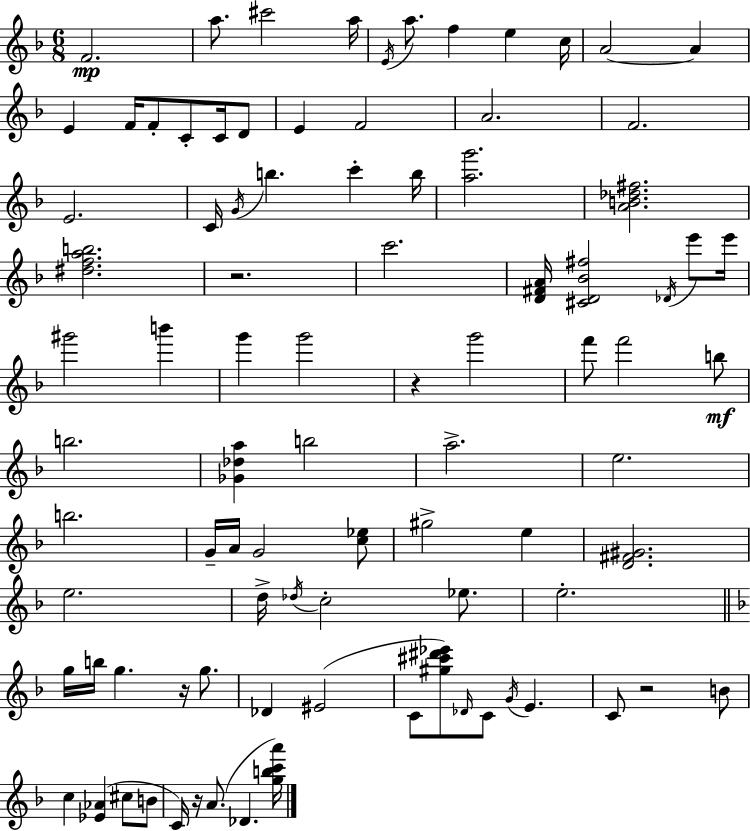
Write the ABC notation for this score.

X:1
T:
M:6/8
L:1/8
K:Dm
!mp!F6 | a3/2 ^c'4 a/2 | {/E/2} a3/2 f2 e2 c/2 | A4- A2 |
E2 F/2 .F .C C/2 D | E2 F4 | A6 | F6 |
E6 | C/2 {/G/2} =b3 .c'2 =b/2 | [ag']6 | [A=B_d^f]6 |
[^dfa=b]6 | z6 | c'6 | [D^FA]/2 [^CDB^f]4 {/_D/2} e' e'/2 |
^g'4 =b'2 | g'2 g'4 | z2 g'4 | f' f'4 !mf!=b |
=b6 | [_G_da]2 =b4 | !accent!a6 | e6 |
=b6 | !tenuto!G/2 A/2 G4 [c_e] | !accent!^g4 e2 | [D^F^G]6 |
e6 | !accent!d/2 {/_d/2} .c4 _e3/2 | .e6 ||
K:F
g/2 =b/2 g3 z/2 g3/2 | _D2 (^E4 | C [^g^c'^d'_e']) {_D/2} =C {/=G/2} =E3 | C z4 =B |
c2 ([_E_A]2 ^c =B | C/2) z/2 (A3/2 _D3 [g=bc'a']/2) |]